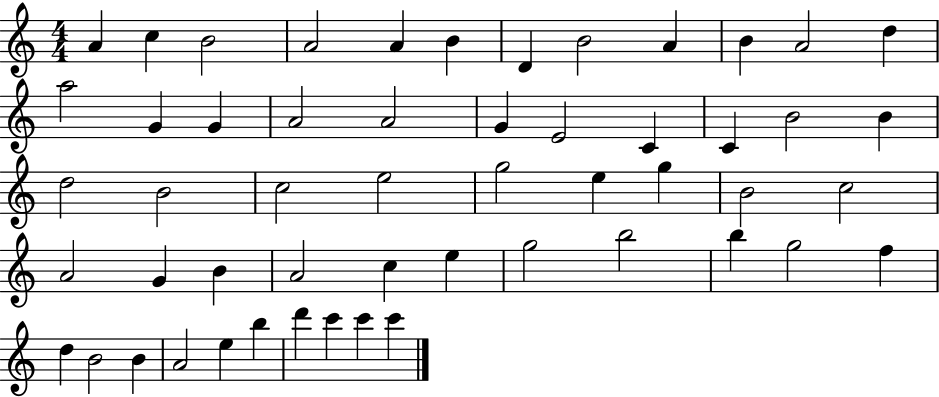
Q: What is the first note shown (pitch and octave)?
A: A4